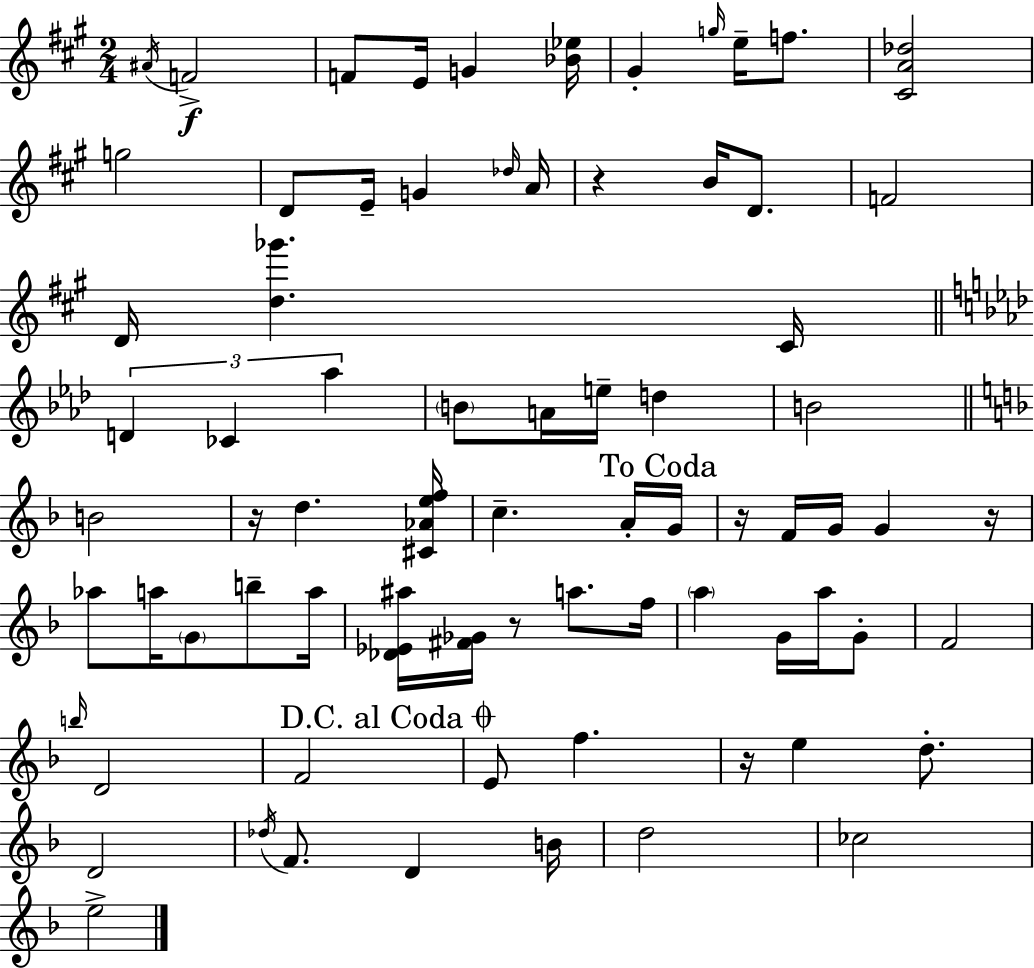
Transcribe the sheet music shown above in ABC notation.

X:1
T:
M:2/4
L:1/8
K:A
{/^A/2} !f!!accent!=F4 | =F E/2 =G2 [_B_e]/2 | .G2 {=g/2} !tenuto!e/2 =f3/2 | [CA_d]4 |
=g4 | D !tenuto!E/2 =G2 {_d/2} A/2 | z2 B/2 D3/2 | =F4 |
D/2 [d_g']3 C/2 ||
K:Ab
(3=D2 _C2 a2 | =B =A/2 !tenuto!=e/2 =d2 | =B4 ||
K:Dm
=B4 | z/2 d3 [^C_Aef]/2 | !tenuto!c3 .A/2 G/2 "^To Coda"| z/2 F/2 G/2 G2 z/2 |
_a =a/2 G !tenuto!=b =a/2 | [_D_E^a]/2 [^F_G]/2 z =a3/2 =f/2 | a2 G/2 a/2 .G | F4 |
{=b/2} D4 | F4 "^D.C. al Coda"| !coda!E f3 | z/2 e2 .d3/2 |
D4 | {/_d/2} F3/2 =D2 =B/2 | d4 | _c4 |
!accent!e4 |]